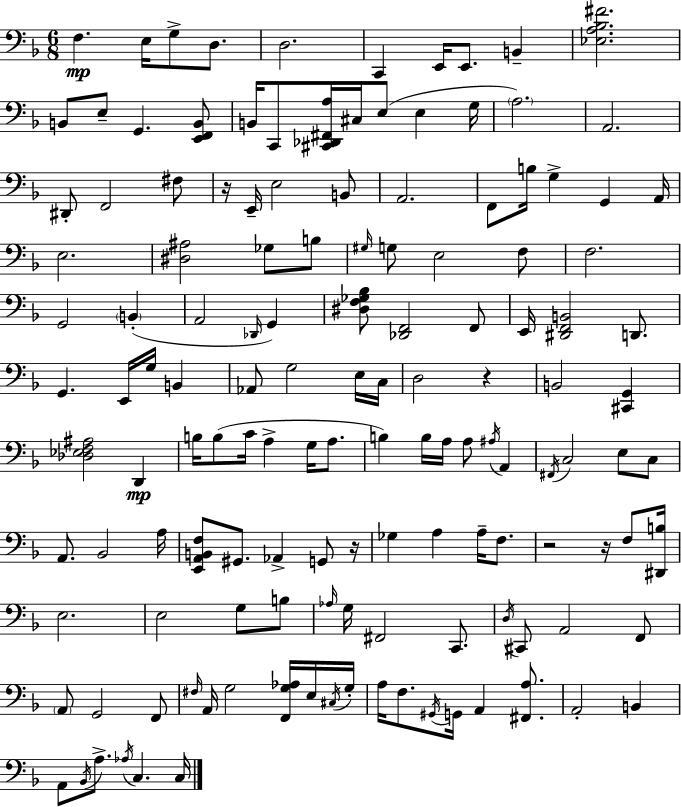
{
  \clef bass
  \numericTimeSignature
  \time 6/8
  \key f \major
  f4.\mp e16 g8-> d8. | d2. | c,4 e,16 e,8. b,4-- | <ees a bes fis'>2. | \break b,8 e8-- g,4. <e, f, b,>8 | b,16 c,8 <cis, des, fis, a>16 cis16 e8( e4 g16 | \parenthesize a2.) | a,2. | \break dis,8-. f,2 fis8 | r16 e,16-- e2 b,8 | a,2. | f,8 b16 g4-> g,4 a,16 | \break e2. | <dis ais>2 ges8 b8 | \grace { gis16 } g8 e2 f8 | f2. | \break g,2 \parenthesize b,4-.( | a,2 \grace { des,16 }) g,4 | <dis f ges bes>8 <des, f,>2 f,8 | e,16 <dis, f, b,>2 d,8. | \break g,4. e,16 g16 b,4 | aes,8 g2 e16 c16 | d2 r4 | b,2 <cis, g,>4 | \break <des ees f ais>2 d,4\mp | b16 b8( c'16 a4-> g16 a8. | b4) b16 a16 a8 \acciaccatura { ais16 } a,4 | \acciaccatura { fis,16 } c2 e8 c8 | \break a,8. bes,2 a16 | <e, a, b, f>8 gis,8. aes,4-> g,8 r16 | ges4 a4 a16-- f8. | r2 r16 f8 <dis, b>16 | \break e2. | e2 g8 b8 | \grace { aes16 } g16 fis,2 c,8. | \acciaccatura { d16 } cis,8 a,2 f,8 | \break \parenthesize a,8 g,2 f,8 | \grace { fis16 } a,16 g2 <f, g aes>16 e16 \acciaccatura { cis16 } g16-. | a16 f8. \acciaccatura { gis,16 } g,16 a,4 <fis, a>8. | a,2-. b,4 | \break a,8 \acciaccatura { bes,16 } a8.-> \acciaccatura { aes16 } c4. c16 | \bar "|."
}